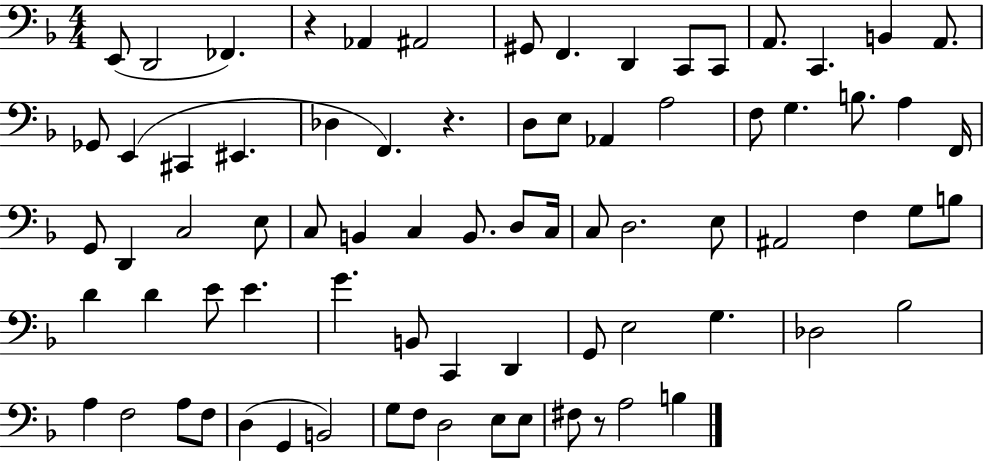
X:1
T:
M:4/4
L:1/8
K:F clef=bass
(E,, D,,4 _F,,3) | z2 _A,,2 ^A,,4 | ^G,, F,,3 D,,2 C,, C,, | A,,3/2 C,,3 =B,,2 A,,3/2 |
_G,, (E,,2 ^C,,2 ^E,,3 | _D,2 F,,3) z3 | D, E, _A,,2 =A,4 | F, G,3 =B,3/2 A,2 F,,/2 |
G,, D,,2 C,4 E, | C, =B,,2 C,2 =B,,3/2 D, C,/2 | C, D,6 E, | ^A,,4 F,2 G, =B, |
D2 D2 E E3 | G3 =B,, C,,2 D,,2 | G,, E,4 G,3 | _D,4 B,4 |
A,2 F,4 A, F, | (D,2 G,,2 =B,,4) | G, F, D,4 E, E, | ^F, z A,4 =B,2 |]